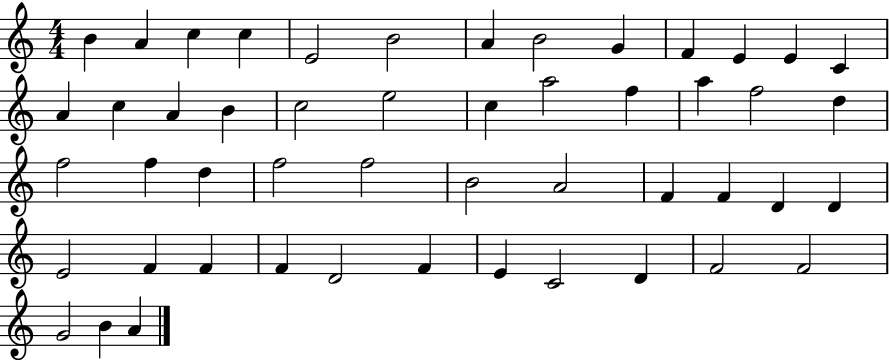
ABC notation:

X:1
T:
M:4/4
L:1/8
K:C
B2 A2 c2 c2 | E4 B4 | A2 B4 G2 | F2 E2 E2 C2 |
A2 c2 A2 B2 | c4 e4 | c2 a4 f2 | a2 f4 d2 |
f4 f2 d2 | f4 f4 | B4 A4 | F2 F2 D2 D2 |
E4 F2 F2 | F2 D4 F2 | E2 C4 D2 | F4 F4 |
G4 B2 A2 |]